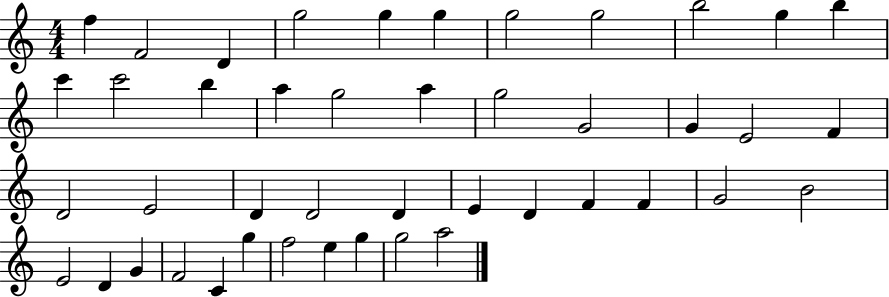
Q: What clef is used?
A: treble